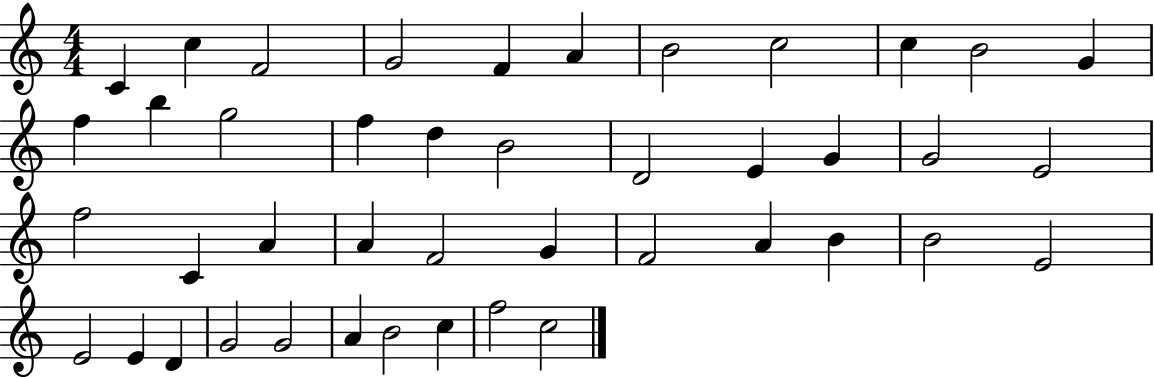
C4/q C5/q F4/h G4/h F4/q A4/q B4/h C5/h C5/q B4/h G4/q F5/q B5/q G5/h F5/q D5/q B4/h D4/h E4/q G4/q G4/h E4/h F5/h C4/q A4/q A4/q F4/h G4/q F4/h A4/q B4/q B4/h E4/h E4/h E4/q D4/q G4/h G4/h A4/q B4/h C5/q F5/h C5/h